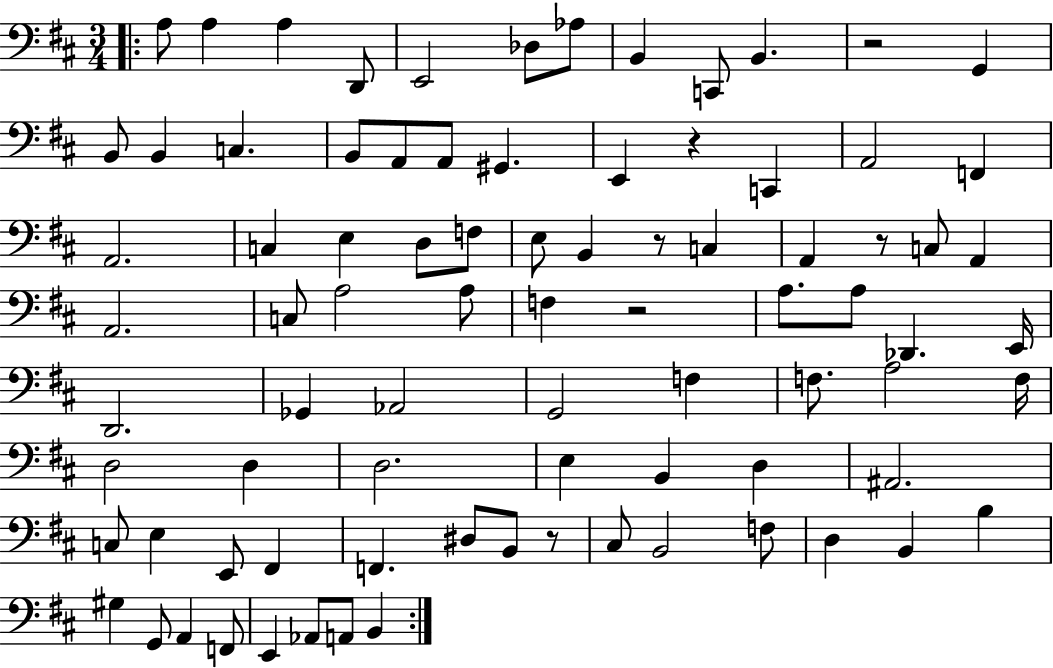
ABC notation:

X:1
T:
M:3/4
L:1/8
K:D clef=bass
|: A, A,2 A,2 D,, | E,,4 _D, _A, | B,,2 =C,, B,,3 | z4 G,,2 |
B,, B,,2 =C,3 | B,, A,, A,, ^G,,3 | E,,2 z2 =C,,2 | A,,4 =F,,2 |
A,,6 | =C,2 E,2 D, =F, | E, B,,2 z =C,2 | A,,2 z =C, A,,2 |
A,,6 | =C, A,4 A, | =F,2 z4 | A,3/2 A, _D,,3 E,,/2 |
D,,6 | _G,,2 _A,,4 | G,,4 =F,2 | =F,3/2 A,4 =F,/2 |
D,4 D,2 | D,6 | E,2 B,,2 D,2 | ^A,,6 |
=C, E,2 E,, F,,2 | =F,,3 ^D, B,, z | C, B,,4 =F, | D,2 B,,2 B,2 |
^G,2 =G,, A,,2 =F,, | E,,2 _A,, =A,, B,,2 :|